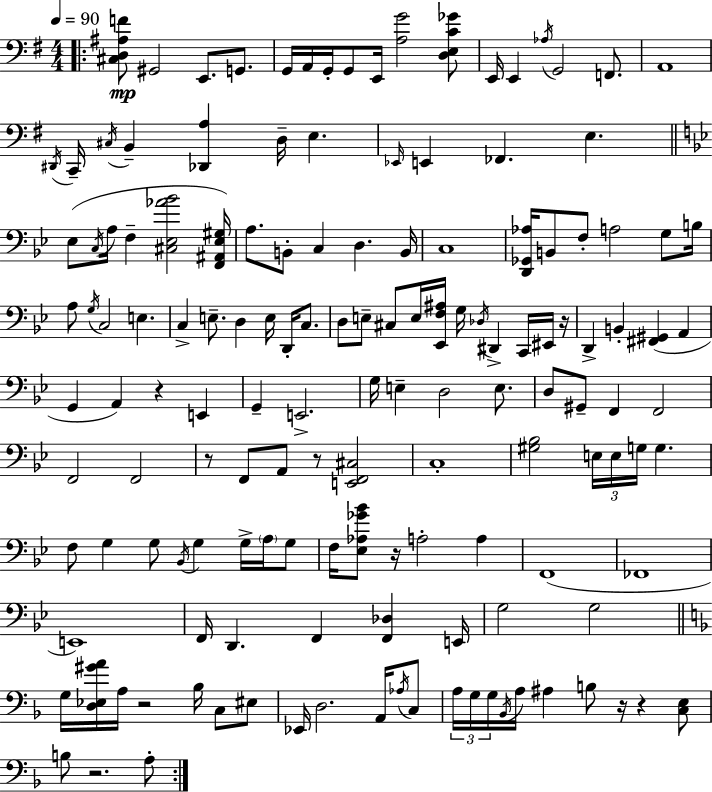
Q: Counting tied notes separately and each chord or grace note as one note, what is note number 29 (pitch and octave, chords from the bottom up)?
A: Eb3